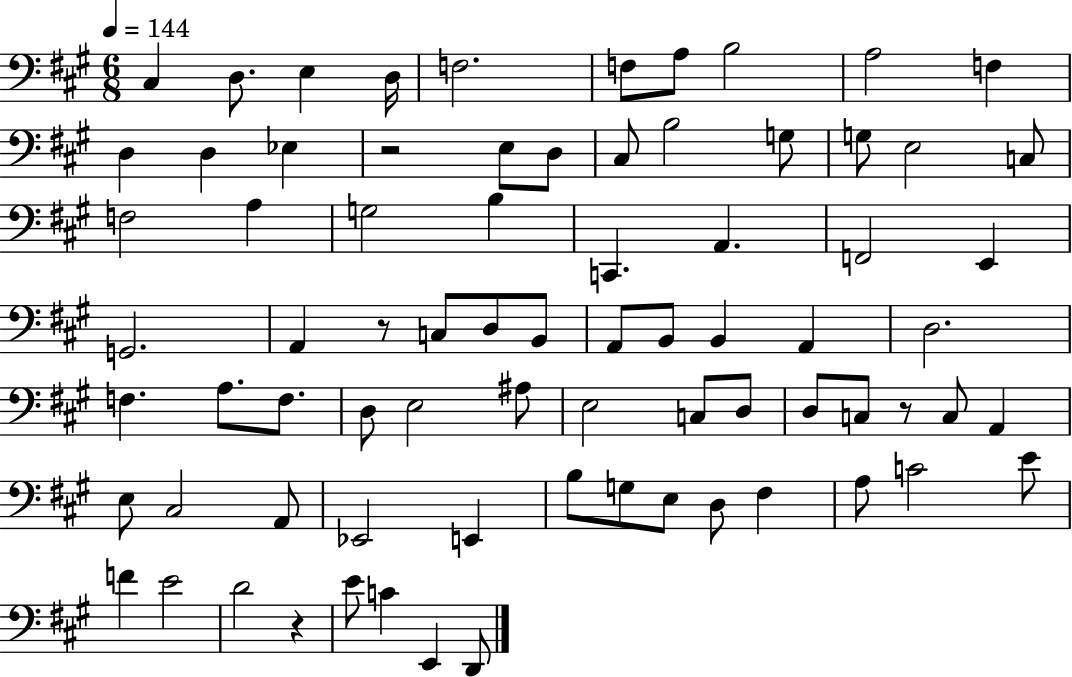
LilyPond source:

{
  \clef bass
  \numericTimeSignature
  \time 6/8
  \key a \major
  \tempo 4 = 144
  cis4 d8. e4 d16 | f2. | f8 a8 b2 | a2 f4 | \break d4 d4 ees4 | r2 e8 d8 | cis8 b2 g8 | g8 e2 c8 | \break f2 a4 | g2 b4 | c,4. a,4. | f,2 e,4 | \break g,2. | a,4 r8 c8 d8 b,8 | a,8 b,8 b,4 a,4 | d2. | \break f4. a8. f8. | d8 e2 ais8 | e2 c8 d8 | d8 c8 r8 c8 a,4 | \break e8 cis2 a,8 | ees,2 e,4 | b8 g8 e8 d8 fis4 | a8 c'2 e'8 | \break f'4 e'2 | d'2 r4 | e'8 c'4 e,4 d,8 | \bar "|."
}